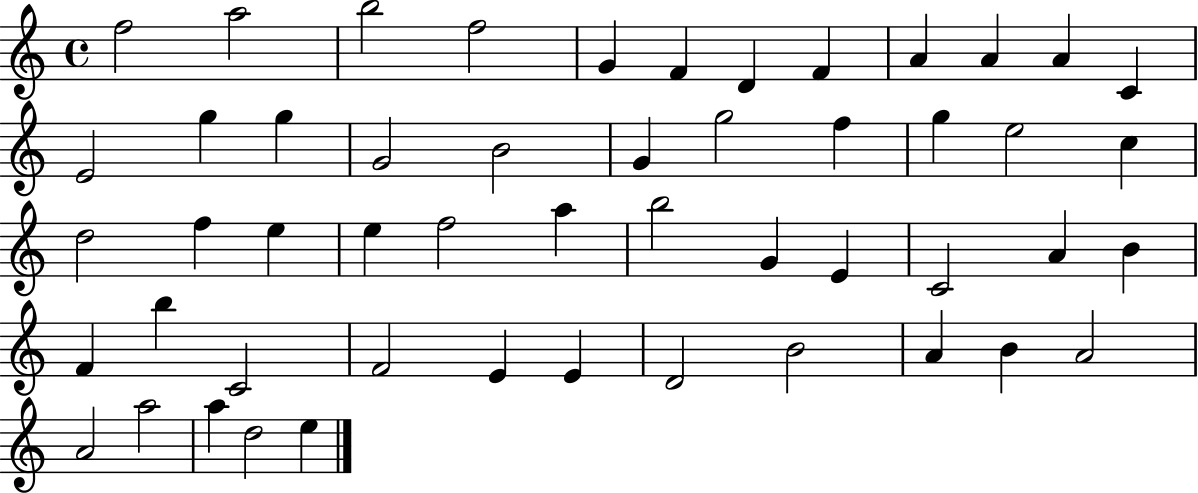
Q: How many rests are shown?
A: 0